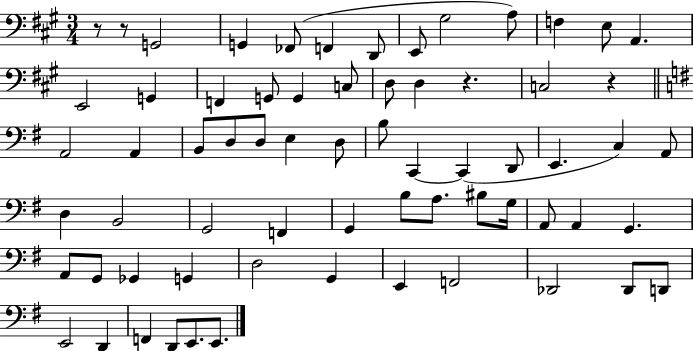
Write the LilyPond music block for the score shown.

{
  \clef bass
  \numericTimeSignature
  \time 3/4
  \key a \major
  r8 r8 g,2 | g,4 fes,8( f,4 d,8 | e,8 gis2 a8) | f4 e8 a,4. | \break e,2 g,4 | f,4 g,8 g,4 c8 | d8 d4 r4. | c2 r4 | \break \bar "||" \break \key e \minor a,2 a,4 | b,8 d8 d8 e4 d8 | b8 c,4~ c,4( d,8 | e,4. c4) a,8 | \break d4 b,2 | g,2 f,4 | g,4 b8 a8. bis8 g16 | a,8 a,4 g,4. | \break a,8 g,8 ges,4 g,4 | d2 g,4 | e,4 f,2 | des,2 des,8 d,8 | \break e,2 d,4 | f,4 d,8 e,8. e,8. | \bar "|."
}